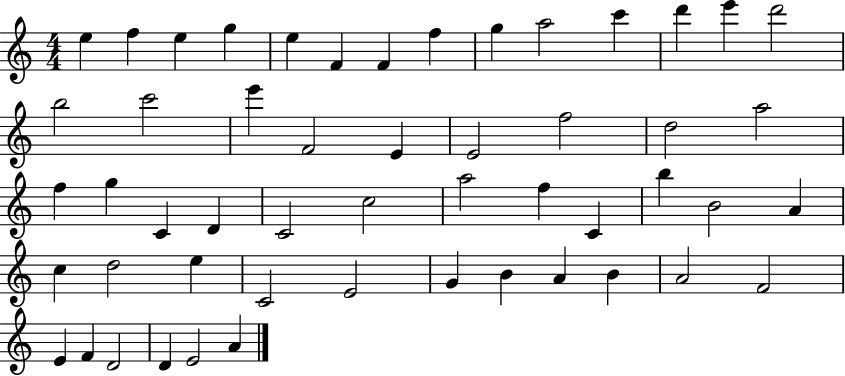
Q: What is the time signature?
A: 4/4